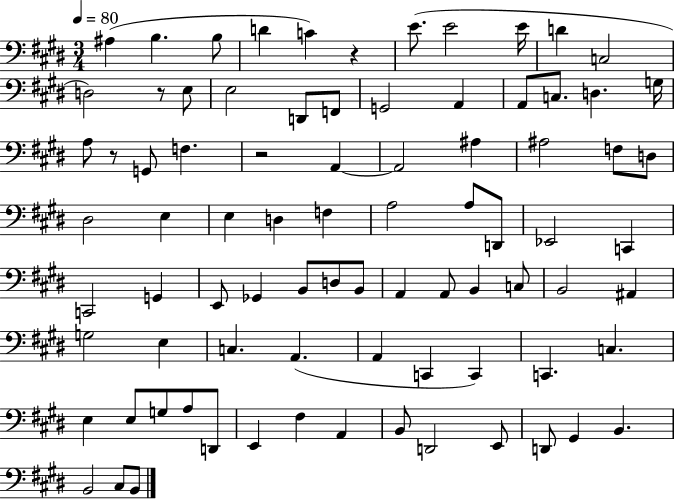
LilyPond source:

{
  \clef bass
  \numericTimeSignature
  \time 3/4
  \key e \major
  \tempo 4 = 80
  ais4( b4. b8 | d'4 c'4) r4 | e'8.( e'2 e'16 | d'4 c2 | \break d2) r8 e8 | e2 d,8 f,8 | g,2 a,4 | a,8 c8. d4. g16 | \break a8 r8 g,8 f4. | r2 a,4~ | a,2 ais4 | ais2 f8 d8 | \break dis2 e4 | e4 d4 f4 | a2 a8 d,8 | ees,2 c,4 | \break c,2 g,4 | e,8 ges,4 b,8 d8 b,8 | a,4 a,8 b,4 c8 | b,2 ais,4 | \break g2 e4 | c4. a,4.( | a,4 c,4 c,4) | c,4. c4. | \break e4 e8 g8 a8 d,8 | e,4 fis4 a,4 | b,8 d,2 e,8 | d,8 gis,4 b,4. | \break b,2 cis8 b,8 | \bar "|."
}